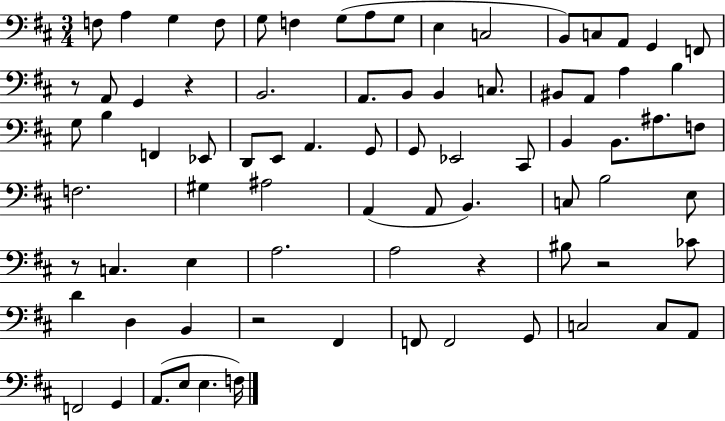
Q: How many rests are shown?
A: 6